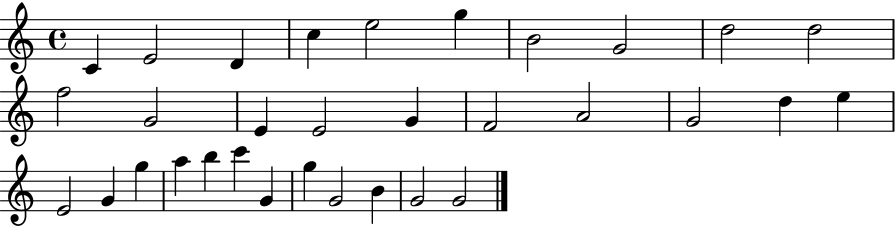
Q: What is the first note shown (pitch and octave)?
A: C4